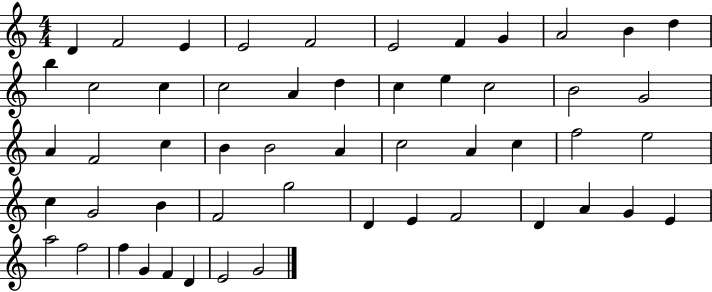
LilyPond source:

{
  \clef treble
  \numericTimeSignature
  \time 4/4
  \key c \major
  d'4 f'2 e'4 | e'2 f'2 | e'2 f'4 g'4 | a'2 b'4 d''4 | \break b''4 c''2 c''4 | c''2 a'4 d''4 | c''4 e''4 c''2 | b'2 g'2 | \break a'4 f'2 c''4 | b'4 b'2 a'4 | c''2 a'4 c''4 | f''2 e''2 | \break c''4 g'2 b'4 | f'2 g''2 | d'4 e'4 f'2 | d'4 a'4 g'4 e'4 | \break a''2 f''2 | f''4 g'4 f'4 d'4 | e'2 g'2 | \bar "|."
}